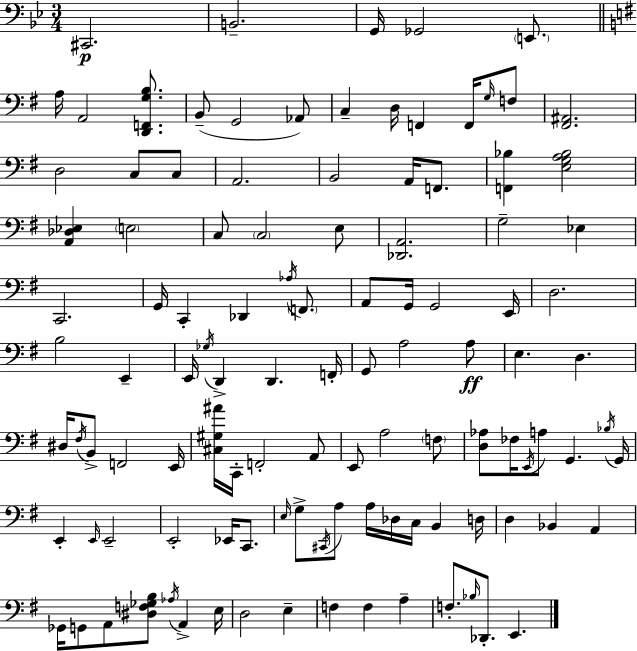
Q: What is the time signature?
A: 3/4